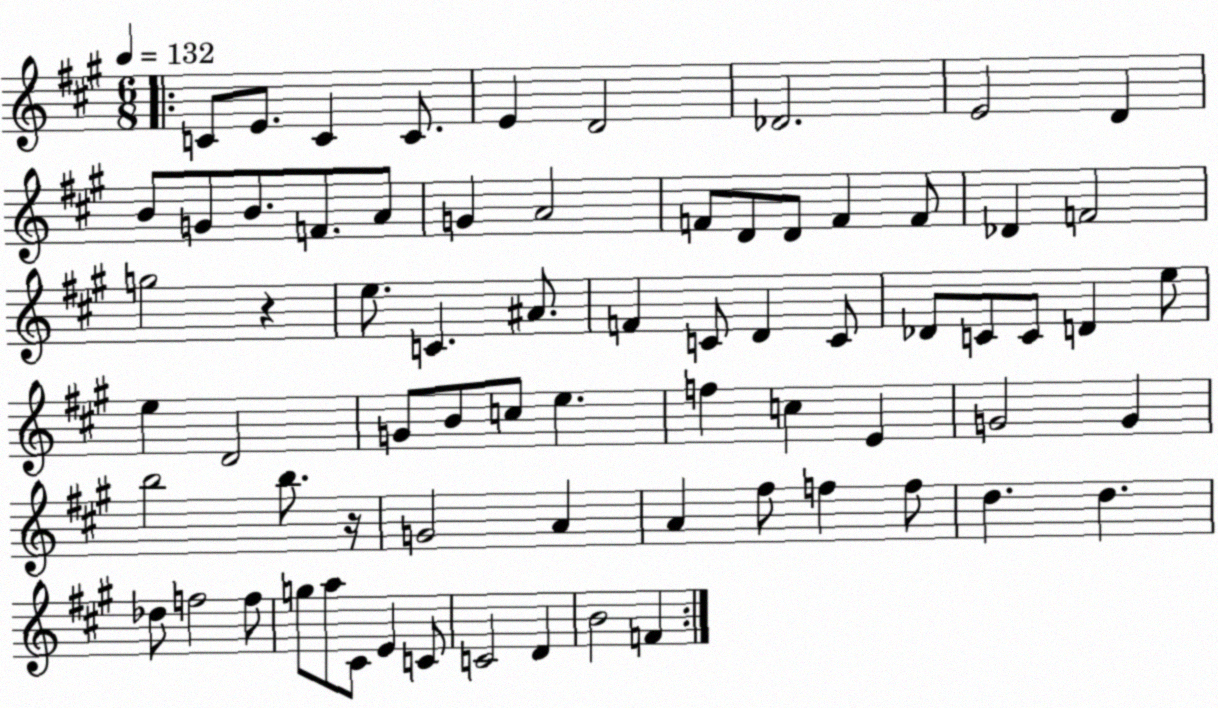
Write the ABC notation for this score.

X:1
T:
M:6/8
L:1/8
Q:1/4=132
K:A
|: =C E3/2 =C2 =C3/2 | E2 D4 | _D6 | E4 D2 |
B =G B3/2 =F3/2 A | =G2 A4 | =F D D =F2 =F | _D2 =F4 |
=g4 z2 | e3/2 =C3 ^A3/2 | =F2 =C D2 =C | _D =C =C =D2 e |
e2 D4 | =G B =c e3 | =f2 =c2 E2 | =G4 =G2 |
b4 b3/2 z/2 | =G4 A2 | A2 f =f2 =f | d3 d3 |
_d =f4 =f | =g a C E2 =C | =C4 D2 | B4 =F2 :|